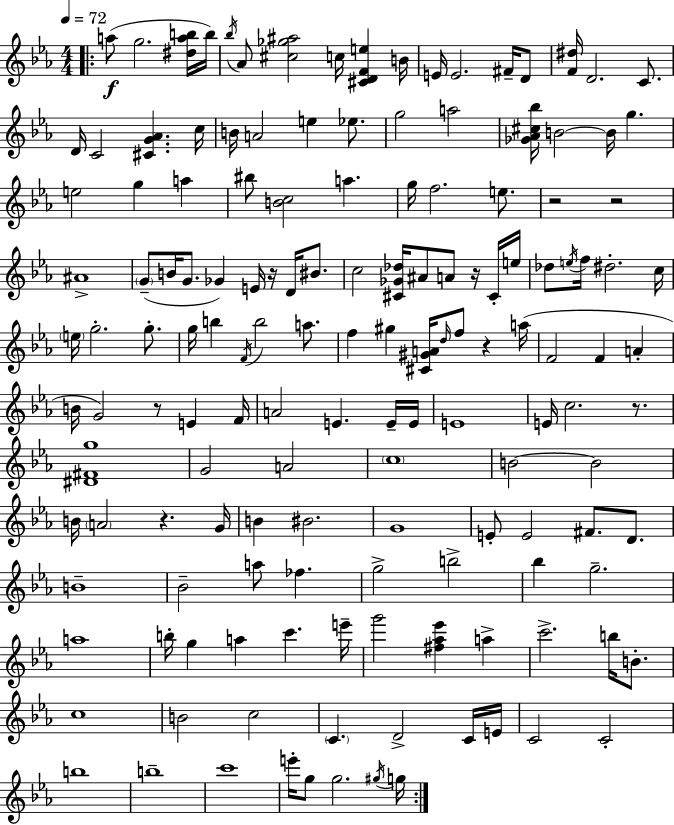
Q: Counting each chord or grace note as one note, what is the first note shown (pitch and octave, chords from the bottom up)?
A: A5